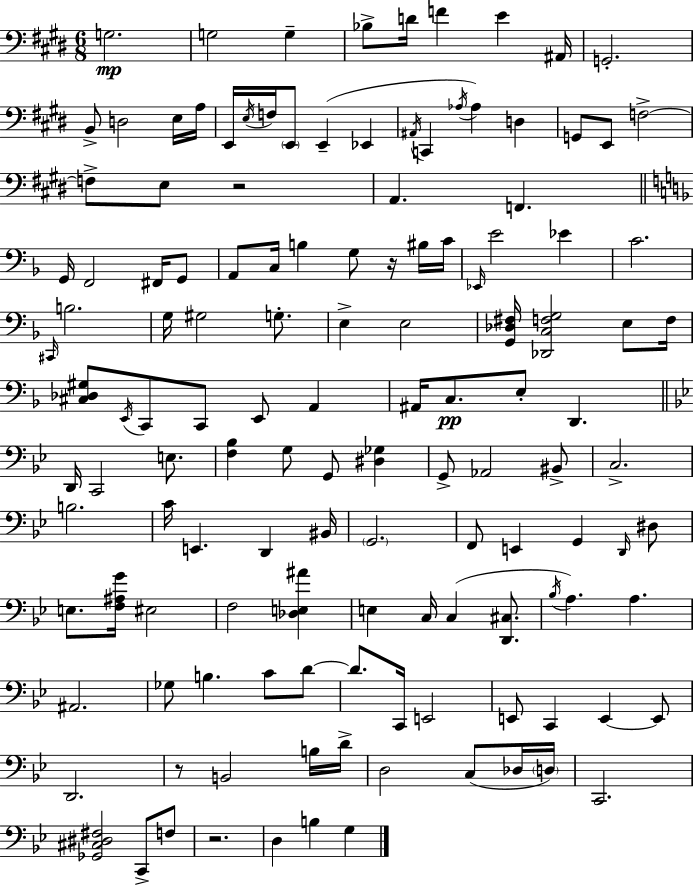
G3/h. G3/h G3/q Bb3/e D4/s F4/q E4/q A#2/s G2/h. B2/e D3/h E3/s A3/s E2/s {E3/s} F3/s E2/e E2/q Eb2/q {A#2/s} C2/q {Ab3/s} Ab3/q D3/q G2/e E2/e F3/h F3/e E3/e R/h A2/q. F2/q. G2/s F2/h F#2/s G2/e A2/e C3/s B3/q G3/e R/s B#3/s C4/s {Eb2/s} E4/h Eb4/q C4/h. {C#2/s} B3/h. G3/s G#3/h G3/e. E3/q E3/h [G2,Db3,F#3]/s [Db2,C3,F3,G3]/h E3/e F3/s [C#3,Db3,G#3]/e {E2/s} C2/e C2/e E2/e A2/q A#2/s C3/e. E3/e D2/q. D2/s C2/h E3/e. [F3,Bb3]/q G3/e G2/e [D#3,Gb3]/q G2/e Ab2/h B#2/e C3/h. B3/h. C4/s E2/q. D2/q B#2/s G2/h. F2/e E2/q G2/q {D2/s} D#3/e E3/e. [F3,A#3,G4]/s E#3/h F3/h [Db3,E3,A#4]/q E3/q C3/s C3/q [D2,C#3]/e. {Bb3/s} A3/q. A3/q. A#2/h. Gb3/e B3/q. C4/e D4/e D4/e. C2/s E2/h E2/e C2/q E2/q E2/e D2/h. R/e B2/h B3/s D4/s D3/h C3/e Db3/s D3/s C2/h. [Gb2,C#3,D#3,F#3]/h C2/e F3/e R/h. D3/q B3/q G3/q